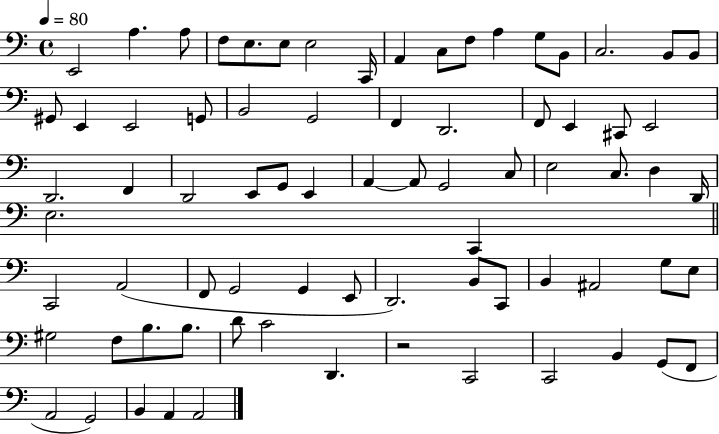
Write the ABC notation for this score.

X:1
T:
M:C
L:1/8
Q:1/4=80
K:C clef=bass
E,,4 A,3 A, | F, E,3/2 E, E,4 C,,/2 | A,,2 C, F, A,2 G, B,, | C,6 B,, B,, |
^G,, E,,2 E,,4 =G,, | B,,4 G,,4 | F,,2 D,,6 | F,, E,,2 ^C,, E,,4 |
D,,6 F,,2 | D,,4 E,, G,, E,,2 | A,,2- A,, G,,4 C, | E,4 C,3/2 D,2 D,,/2 |
E,6 C,,2 ||
K:C clef=bass
C,,4 (A,,4 | F,, G,,4 G,,2 E,, | D,,6) B,, C,, | B,,2 ^A,,4 G, E, |
^G,4 F, B,3/2 B,3/2 | D C4 D,,3 | z4 C,,4 | C,,4 B,,2 (G,, F,, |
A,,4 G,,4) | B,,2 A,,2 A,,4 |]